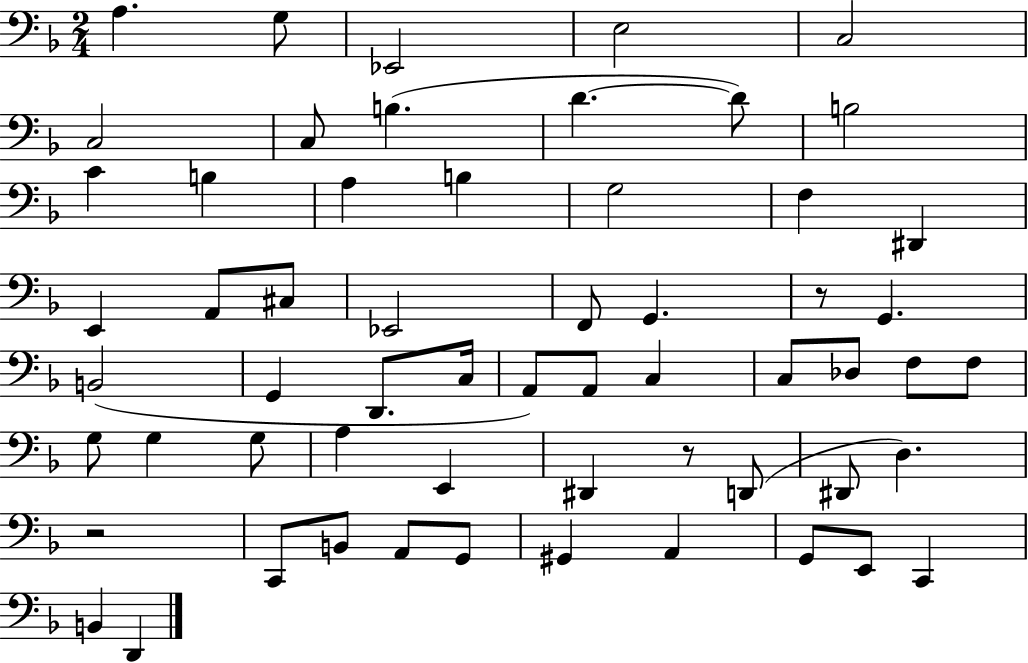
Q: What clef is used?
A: bass